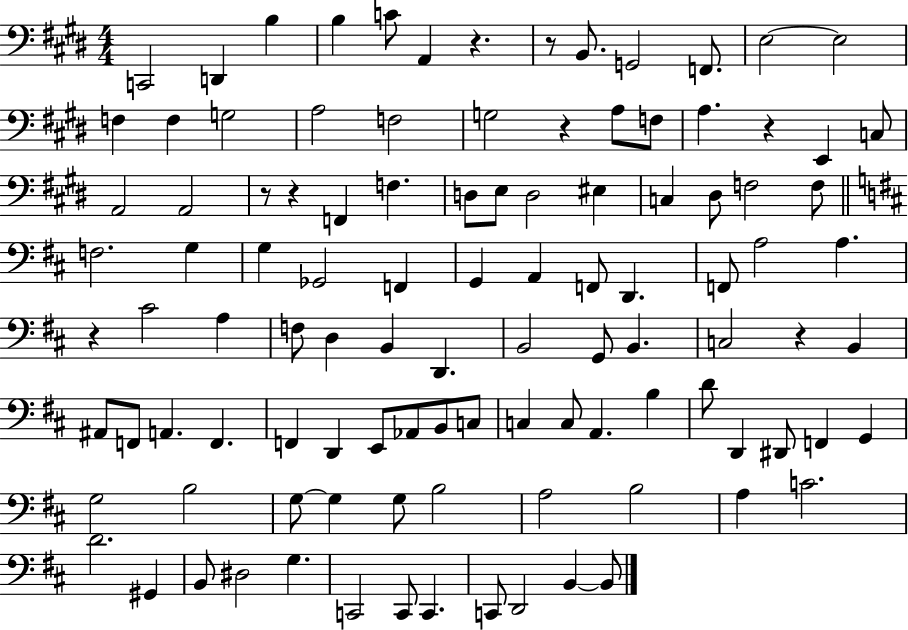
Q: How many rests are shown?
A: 8